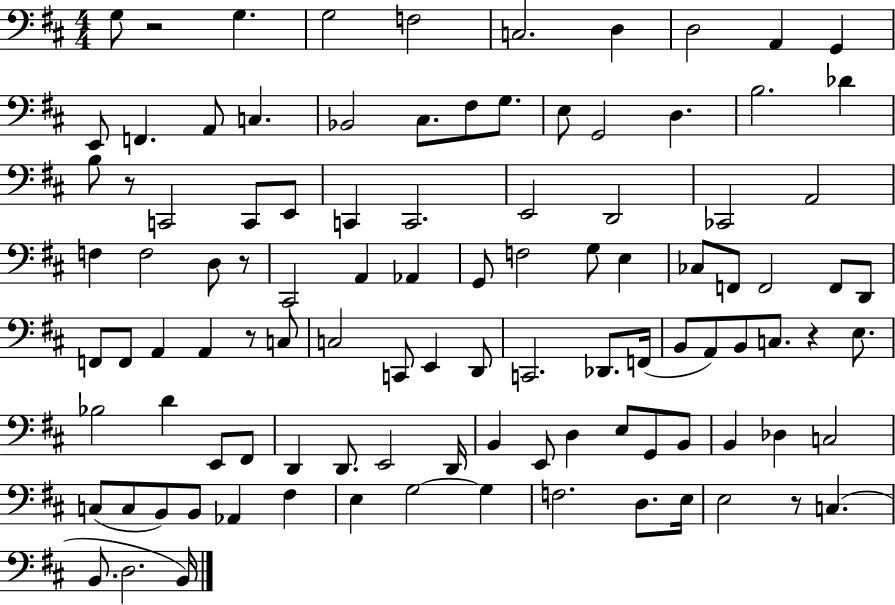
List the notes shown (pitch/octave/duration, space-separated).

G3/e R/h G3/q. G3/h F3/h C3/h. D3/q D3/h A2/q G2/q E2/e F2/q. A2/e C3/q. Bb2/h C#3/e. F#3/e G3/e. E3/e G2/h D3/q. B3/h. Db4/q B3/e R/e C2/h C2/e E2/e C2/q C2/h. E2/h D2/h Cb2/h A2/h F3/q F3/h D3/e R/e C#2/h A2/q Ab2/q G2/e F3/h G3/e E3/q Cb3/e F2/e F2/h F2/e D2/e F2/e F2/e A2/q A2/q R/e C3/e C3/h C2/e E2/q D2/e C2/h. Db2/e. F2/s B2/e A2/e B2/e C3/e. R/q E3/e. Bb3/h D4/q E2/e F#2/e D2/q D2/e. E2/h D2/s B2/q E2/e D3/q E3/e G2/e B2/e B2/q Db3/q C3/h C3/e C3/e B2/e B2/e Ab2/q F#3/q E3/q G3/h G3/q F3/h. D3/e. E3/s E3/h R/e C3/q. B2/e. D3/h. B2/s